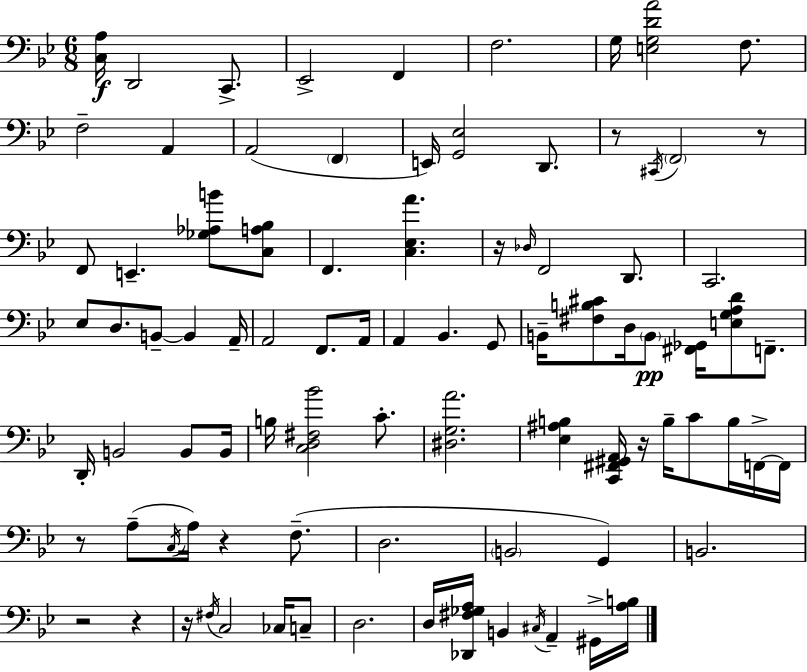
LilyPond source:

{
  \clef bass
  \numericTimeSignature
  \time 6/8
  \key bes \major
  <c a>16\f d,2 c,8.-> | ees,2-> f,4 | f2. | g16 <e g d' a'>2 f8. | \break f2-- a,4 | a,2( \parenthesize f,4 | e,16) <g, ees>2 d,8. | r8 \acciaccatura { cis,16 } \parenthesize f,2 r8 | \break f,8 e,4.-- <ges aes b'>8 <c a bes>8 | f,4. <c ees a'>4. | r16 \grace { des16 } f,2 d,8. | c,2. | \break ees8 d8. b,8--~ b,4 a,16-- | a,2 f,8. a,16 | a,4 bes,4. g,8 | b,16-- <fis b cis'>8 d16 \parenthesize b,8\pp <fis, ges,>16 <e g a d'>8 f,8.-- | \break d,16-. b,2 b,8 b,16 | b16 <c d fis bes'>2 c'8.-. | <dis g a'>2. | <ees ais b>4 <c, fis, gis, a,>16 r16 b16-- c'8 b16 f,16->~ f,16 | \break r8 a8--( \acciaccatura { c16 } a16) r4 f8.--( | d2. | \parenthesize b,2 g,4) | b,2. | \break r2 r4 | r16 \acciaccatura { fis16 } c2 ces16 c8-- | d2. | d16 <des, fis ges a>16 b,4 \acciaccatura { cis16 } a,4-- gis,16-> <a b>16 | \break \bar "|."
}